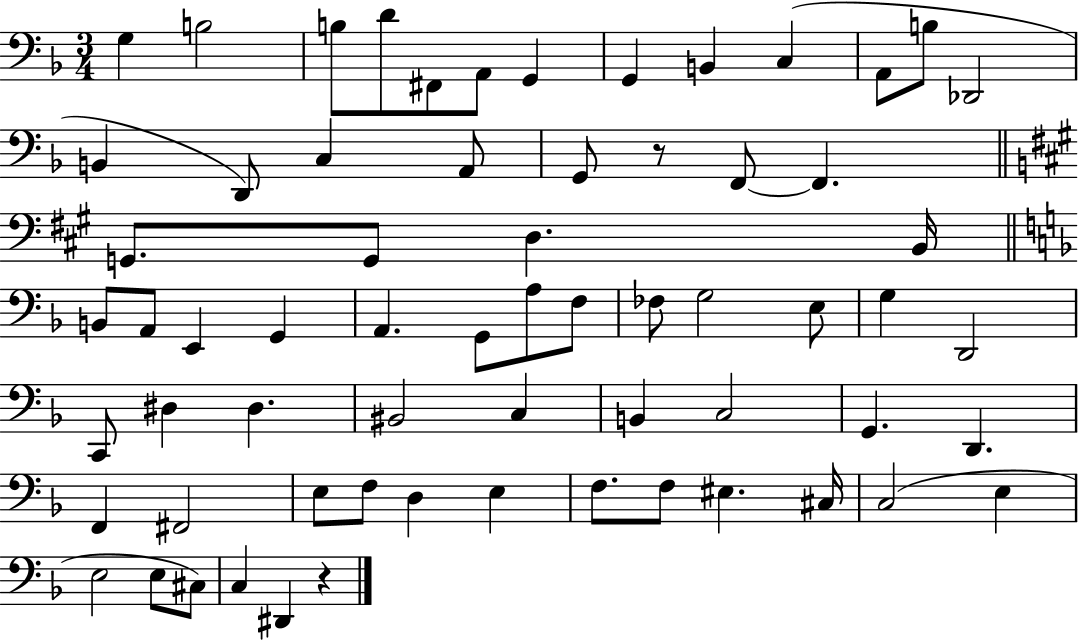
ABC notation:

X:1
T:
M:3/4
L:1/8
K:F clef=bass
G,2 =B,4 | =B, D ^F,, A,, G,,2 | G,,2 =B,,2 (C,2 | A,, =B, _D,,4 |
=B,,2 D,,) C,2 A,, | G,, z F,,- F,,3 ||
K:A clef=bass
=G,,3/2 =G,, D,3 B,,/2 ||
K:F clef=bass
=B,, A,, E,,2 G,,2 | A,,3 G,, A, F, | _F, G,4 E, | G,2 D,,4 |
C,, ^D,2 ^D,3 | ^B,,4 C,2 | =B,,2 C,4 | G,,3 D,,3 |
F,,2 ^F,,4 | E, F, D,2 E,2 | F,3/2 F, ^E,3 ^C,/2 | (C,4 E,2 |
E,4 E, ^C,) | C,2 ^D,,2 z2 |]